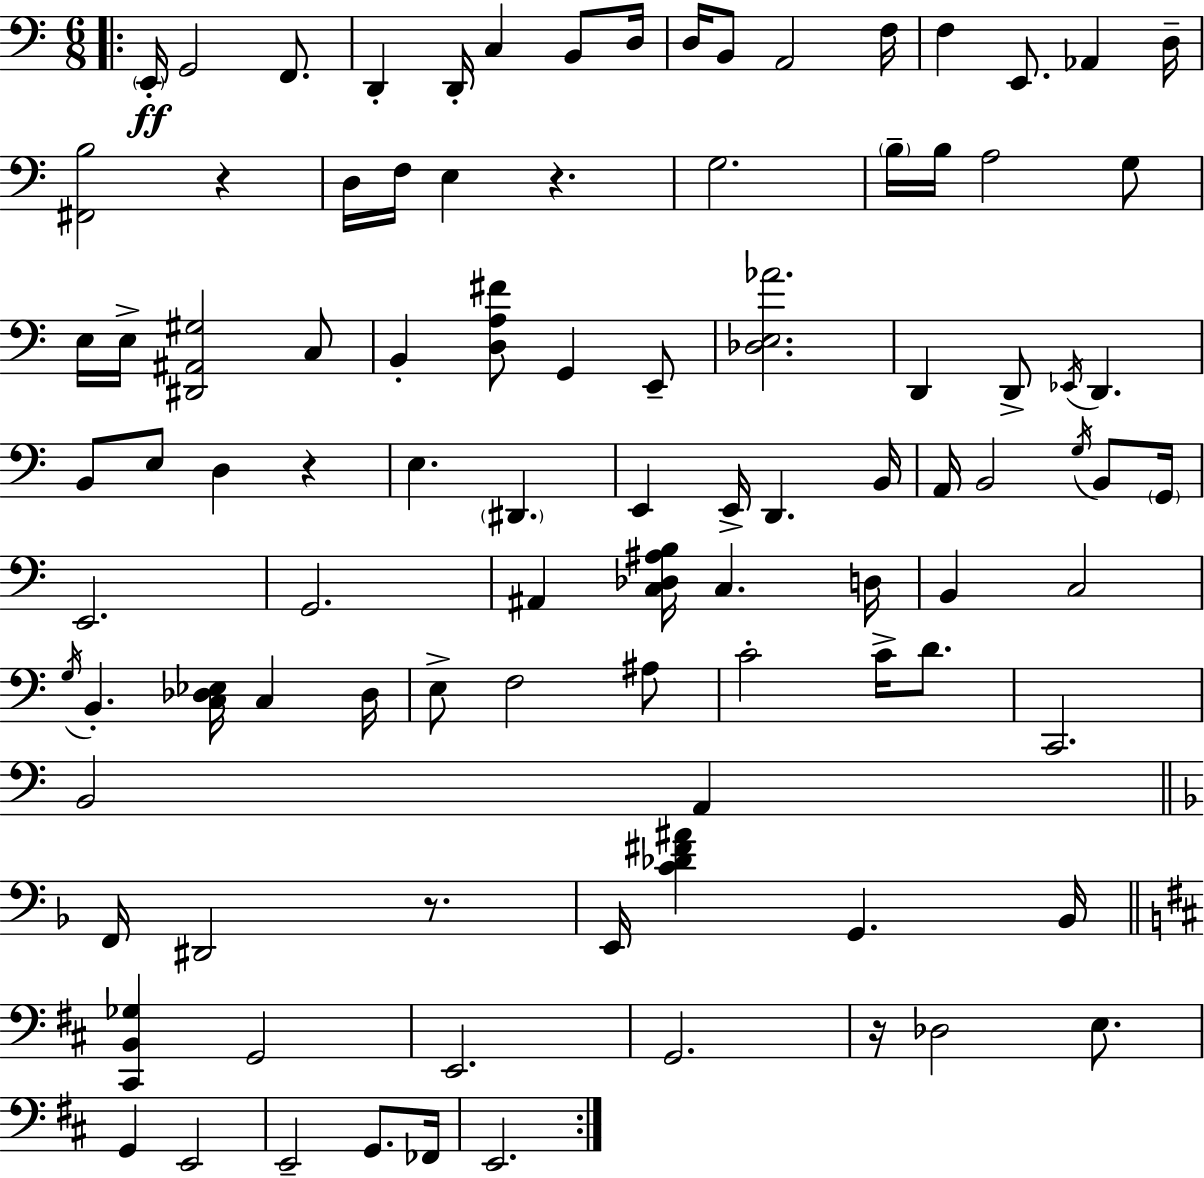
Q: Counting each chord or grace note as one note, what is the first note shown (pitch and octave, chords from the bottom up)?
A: E2